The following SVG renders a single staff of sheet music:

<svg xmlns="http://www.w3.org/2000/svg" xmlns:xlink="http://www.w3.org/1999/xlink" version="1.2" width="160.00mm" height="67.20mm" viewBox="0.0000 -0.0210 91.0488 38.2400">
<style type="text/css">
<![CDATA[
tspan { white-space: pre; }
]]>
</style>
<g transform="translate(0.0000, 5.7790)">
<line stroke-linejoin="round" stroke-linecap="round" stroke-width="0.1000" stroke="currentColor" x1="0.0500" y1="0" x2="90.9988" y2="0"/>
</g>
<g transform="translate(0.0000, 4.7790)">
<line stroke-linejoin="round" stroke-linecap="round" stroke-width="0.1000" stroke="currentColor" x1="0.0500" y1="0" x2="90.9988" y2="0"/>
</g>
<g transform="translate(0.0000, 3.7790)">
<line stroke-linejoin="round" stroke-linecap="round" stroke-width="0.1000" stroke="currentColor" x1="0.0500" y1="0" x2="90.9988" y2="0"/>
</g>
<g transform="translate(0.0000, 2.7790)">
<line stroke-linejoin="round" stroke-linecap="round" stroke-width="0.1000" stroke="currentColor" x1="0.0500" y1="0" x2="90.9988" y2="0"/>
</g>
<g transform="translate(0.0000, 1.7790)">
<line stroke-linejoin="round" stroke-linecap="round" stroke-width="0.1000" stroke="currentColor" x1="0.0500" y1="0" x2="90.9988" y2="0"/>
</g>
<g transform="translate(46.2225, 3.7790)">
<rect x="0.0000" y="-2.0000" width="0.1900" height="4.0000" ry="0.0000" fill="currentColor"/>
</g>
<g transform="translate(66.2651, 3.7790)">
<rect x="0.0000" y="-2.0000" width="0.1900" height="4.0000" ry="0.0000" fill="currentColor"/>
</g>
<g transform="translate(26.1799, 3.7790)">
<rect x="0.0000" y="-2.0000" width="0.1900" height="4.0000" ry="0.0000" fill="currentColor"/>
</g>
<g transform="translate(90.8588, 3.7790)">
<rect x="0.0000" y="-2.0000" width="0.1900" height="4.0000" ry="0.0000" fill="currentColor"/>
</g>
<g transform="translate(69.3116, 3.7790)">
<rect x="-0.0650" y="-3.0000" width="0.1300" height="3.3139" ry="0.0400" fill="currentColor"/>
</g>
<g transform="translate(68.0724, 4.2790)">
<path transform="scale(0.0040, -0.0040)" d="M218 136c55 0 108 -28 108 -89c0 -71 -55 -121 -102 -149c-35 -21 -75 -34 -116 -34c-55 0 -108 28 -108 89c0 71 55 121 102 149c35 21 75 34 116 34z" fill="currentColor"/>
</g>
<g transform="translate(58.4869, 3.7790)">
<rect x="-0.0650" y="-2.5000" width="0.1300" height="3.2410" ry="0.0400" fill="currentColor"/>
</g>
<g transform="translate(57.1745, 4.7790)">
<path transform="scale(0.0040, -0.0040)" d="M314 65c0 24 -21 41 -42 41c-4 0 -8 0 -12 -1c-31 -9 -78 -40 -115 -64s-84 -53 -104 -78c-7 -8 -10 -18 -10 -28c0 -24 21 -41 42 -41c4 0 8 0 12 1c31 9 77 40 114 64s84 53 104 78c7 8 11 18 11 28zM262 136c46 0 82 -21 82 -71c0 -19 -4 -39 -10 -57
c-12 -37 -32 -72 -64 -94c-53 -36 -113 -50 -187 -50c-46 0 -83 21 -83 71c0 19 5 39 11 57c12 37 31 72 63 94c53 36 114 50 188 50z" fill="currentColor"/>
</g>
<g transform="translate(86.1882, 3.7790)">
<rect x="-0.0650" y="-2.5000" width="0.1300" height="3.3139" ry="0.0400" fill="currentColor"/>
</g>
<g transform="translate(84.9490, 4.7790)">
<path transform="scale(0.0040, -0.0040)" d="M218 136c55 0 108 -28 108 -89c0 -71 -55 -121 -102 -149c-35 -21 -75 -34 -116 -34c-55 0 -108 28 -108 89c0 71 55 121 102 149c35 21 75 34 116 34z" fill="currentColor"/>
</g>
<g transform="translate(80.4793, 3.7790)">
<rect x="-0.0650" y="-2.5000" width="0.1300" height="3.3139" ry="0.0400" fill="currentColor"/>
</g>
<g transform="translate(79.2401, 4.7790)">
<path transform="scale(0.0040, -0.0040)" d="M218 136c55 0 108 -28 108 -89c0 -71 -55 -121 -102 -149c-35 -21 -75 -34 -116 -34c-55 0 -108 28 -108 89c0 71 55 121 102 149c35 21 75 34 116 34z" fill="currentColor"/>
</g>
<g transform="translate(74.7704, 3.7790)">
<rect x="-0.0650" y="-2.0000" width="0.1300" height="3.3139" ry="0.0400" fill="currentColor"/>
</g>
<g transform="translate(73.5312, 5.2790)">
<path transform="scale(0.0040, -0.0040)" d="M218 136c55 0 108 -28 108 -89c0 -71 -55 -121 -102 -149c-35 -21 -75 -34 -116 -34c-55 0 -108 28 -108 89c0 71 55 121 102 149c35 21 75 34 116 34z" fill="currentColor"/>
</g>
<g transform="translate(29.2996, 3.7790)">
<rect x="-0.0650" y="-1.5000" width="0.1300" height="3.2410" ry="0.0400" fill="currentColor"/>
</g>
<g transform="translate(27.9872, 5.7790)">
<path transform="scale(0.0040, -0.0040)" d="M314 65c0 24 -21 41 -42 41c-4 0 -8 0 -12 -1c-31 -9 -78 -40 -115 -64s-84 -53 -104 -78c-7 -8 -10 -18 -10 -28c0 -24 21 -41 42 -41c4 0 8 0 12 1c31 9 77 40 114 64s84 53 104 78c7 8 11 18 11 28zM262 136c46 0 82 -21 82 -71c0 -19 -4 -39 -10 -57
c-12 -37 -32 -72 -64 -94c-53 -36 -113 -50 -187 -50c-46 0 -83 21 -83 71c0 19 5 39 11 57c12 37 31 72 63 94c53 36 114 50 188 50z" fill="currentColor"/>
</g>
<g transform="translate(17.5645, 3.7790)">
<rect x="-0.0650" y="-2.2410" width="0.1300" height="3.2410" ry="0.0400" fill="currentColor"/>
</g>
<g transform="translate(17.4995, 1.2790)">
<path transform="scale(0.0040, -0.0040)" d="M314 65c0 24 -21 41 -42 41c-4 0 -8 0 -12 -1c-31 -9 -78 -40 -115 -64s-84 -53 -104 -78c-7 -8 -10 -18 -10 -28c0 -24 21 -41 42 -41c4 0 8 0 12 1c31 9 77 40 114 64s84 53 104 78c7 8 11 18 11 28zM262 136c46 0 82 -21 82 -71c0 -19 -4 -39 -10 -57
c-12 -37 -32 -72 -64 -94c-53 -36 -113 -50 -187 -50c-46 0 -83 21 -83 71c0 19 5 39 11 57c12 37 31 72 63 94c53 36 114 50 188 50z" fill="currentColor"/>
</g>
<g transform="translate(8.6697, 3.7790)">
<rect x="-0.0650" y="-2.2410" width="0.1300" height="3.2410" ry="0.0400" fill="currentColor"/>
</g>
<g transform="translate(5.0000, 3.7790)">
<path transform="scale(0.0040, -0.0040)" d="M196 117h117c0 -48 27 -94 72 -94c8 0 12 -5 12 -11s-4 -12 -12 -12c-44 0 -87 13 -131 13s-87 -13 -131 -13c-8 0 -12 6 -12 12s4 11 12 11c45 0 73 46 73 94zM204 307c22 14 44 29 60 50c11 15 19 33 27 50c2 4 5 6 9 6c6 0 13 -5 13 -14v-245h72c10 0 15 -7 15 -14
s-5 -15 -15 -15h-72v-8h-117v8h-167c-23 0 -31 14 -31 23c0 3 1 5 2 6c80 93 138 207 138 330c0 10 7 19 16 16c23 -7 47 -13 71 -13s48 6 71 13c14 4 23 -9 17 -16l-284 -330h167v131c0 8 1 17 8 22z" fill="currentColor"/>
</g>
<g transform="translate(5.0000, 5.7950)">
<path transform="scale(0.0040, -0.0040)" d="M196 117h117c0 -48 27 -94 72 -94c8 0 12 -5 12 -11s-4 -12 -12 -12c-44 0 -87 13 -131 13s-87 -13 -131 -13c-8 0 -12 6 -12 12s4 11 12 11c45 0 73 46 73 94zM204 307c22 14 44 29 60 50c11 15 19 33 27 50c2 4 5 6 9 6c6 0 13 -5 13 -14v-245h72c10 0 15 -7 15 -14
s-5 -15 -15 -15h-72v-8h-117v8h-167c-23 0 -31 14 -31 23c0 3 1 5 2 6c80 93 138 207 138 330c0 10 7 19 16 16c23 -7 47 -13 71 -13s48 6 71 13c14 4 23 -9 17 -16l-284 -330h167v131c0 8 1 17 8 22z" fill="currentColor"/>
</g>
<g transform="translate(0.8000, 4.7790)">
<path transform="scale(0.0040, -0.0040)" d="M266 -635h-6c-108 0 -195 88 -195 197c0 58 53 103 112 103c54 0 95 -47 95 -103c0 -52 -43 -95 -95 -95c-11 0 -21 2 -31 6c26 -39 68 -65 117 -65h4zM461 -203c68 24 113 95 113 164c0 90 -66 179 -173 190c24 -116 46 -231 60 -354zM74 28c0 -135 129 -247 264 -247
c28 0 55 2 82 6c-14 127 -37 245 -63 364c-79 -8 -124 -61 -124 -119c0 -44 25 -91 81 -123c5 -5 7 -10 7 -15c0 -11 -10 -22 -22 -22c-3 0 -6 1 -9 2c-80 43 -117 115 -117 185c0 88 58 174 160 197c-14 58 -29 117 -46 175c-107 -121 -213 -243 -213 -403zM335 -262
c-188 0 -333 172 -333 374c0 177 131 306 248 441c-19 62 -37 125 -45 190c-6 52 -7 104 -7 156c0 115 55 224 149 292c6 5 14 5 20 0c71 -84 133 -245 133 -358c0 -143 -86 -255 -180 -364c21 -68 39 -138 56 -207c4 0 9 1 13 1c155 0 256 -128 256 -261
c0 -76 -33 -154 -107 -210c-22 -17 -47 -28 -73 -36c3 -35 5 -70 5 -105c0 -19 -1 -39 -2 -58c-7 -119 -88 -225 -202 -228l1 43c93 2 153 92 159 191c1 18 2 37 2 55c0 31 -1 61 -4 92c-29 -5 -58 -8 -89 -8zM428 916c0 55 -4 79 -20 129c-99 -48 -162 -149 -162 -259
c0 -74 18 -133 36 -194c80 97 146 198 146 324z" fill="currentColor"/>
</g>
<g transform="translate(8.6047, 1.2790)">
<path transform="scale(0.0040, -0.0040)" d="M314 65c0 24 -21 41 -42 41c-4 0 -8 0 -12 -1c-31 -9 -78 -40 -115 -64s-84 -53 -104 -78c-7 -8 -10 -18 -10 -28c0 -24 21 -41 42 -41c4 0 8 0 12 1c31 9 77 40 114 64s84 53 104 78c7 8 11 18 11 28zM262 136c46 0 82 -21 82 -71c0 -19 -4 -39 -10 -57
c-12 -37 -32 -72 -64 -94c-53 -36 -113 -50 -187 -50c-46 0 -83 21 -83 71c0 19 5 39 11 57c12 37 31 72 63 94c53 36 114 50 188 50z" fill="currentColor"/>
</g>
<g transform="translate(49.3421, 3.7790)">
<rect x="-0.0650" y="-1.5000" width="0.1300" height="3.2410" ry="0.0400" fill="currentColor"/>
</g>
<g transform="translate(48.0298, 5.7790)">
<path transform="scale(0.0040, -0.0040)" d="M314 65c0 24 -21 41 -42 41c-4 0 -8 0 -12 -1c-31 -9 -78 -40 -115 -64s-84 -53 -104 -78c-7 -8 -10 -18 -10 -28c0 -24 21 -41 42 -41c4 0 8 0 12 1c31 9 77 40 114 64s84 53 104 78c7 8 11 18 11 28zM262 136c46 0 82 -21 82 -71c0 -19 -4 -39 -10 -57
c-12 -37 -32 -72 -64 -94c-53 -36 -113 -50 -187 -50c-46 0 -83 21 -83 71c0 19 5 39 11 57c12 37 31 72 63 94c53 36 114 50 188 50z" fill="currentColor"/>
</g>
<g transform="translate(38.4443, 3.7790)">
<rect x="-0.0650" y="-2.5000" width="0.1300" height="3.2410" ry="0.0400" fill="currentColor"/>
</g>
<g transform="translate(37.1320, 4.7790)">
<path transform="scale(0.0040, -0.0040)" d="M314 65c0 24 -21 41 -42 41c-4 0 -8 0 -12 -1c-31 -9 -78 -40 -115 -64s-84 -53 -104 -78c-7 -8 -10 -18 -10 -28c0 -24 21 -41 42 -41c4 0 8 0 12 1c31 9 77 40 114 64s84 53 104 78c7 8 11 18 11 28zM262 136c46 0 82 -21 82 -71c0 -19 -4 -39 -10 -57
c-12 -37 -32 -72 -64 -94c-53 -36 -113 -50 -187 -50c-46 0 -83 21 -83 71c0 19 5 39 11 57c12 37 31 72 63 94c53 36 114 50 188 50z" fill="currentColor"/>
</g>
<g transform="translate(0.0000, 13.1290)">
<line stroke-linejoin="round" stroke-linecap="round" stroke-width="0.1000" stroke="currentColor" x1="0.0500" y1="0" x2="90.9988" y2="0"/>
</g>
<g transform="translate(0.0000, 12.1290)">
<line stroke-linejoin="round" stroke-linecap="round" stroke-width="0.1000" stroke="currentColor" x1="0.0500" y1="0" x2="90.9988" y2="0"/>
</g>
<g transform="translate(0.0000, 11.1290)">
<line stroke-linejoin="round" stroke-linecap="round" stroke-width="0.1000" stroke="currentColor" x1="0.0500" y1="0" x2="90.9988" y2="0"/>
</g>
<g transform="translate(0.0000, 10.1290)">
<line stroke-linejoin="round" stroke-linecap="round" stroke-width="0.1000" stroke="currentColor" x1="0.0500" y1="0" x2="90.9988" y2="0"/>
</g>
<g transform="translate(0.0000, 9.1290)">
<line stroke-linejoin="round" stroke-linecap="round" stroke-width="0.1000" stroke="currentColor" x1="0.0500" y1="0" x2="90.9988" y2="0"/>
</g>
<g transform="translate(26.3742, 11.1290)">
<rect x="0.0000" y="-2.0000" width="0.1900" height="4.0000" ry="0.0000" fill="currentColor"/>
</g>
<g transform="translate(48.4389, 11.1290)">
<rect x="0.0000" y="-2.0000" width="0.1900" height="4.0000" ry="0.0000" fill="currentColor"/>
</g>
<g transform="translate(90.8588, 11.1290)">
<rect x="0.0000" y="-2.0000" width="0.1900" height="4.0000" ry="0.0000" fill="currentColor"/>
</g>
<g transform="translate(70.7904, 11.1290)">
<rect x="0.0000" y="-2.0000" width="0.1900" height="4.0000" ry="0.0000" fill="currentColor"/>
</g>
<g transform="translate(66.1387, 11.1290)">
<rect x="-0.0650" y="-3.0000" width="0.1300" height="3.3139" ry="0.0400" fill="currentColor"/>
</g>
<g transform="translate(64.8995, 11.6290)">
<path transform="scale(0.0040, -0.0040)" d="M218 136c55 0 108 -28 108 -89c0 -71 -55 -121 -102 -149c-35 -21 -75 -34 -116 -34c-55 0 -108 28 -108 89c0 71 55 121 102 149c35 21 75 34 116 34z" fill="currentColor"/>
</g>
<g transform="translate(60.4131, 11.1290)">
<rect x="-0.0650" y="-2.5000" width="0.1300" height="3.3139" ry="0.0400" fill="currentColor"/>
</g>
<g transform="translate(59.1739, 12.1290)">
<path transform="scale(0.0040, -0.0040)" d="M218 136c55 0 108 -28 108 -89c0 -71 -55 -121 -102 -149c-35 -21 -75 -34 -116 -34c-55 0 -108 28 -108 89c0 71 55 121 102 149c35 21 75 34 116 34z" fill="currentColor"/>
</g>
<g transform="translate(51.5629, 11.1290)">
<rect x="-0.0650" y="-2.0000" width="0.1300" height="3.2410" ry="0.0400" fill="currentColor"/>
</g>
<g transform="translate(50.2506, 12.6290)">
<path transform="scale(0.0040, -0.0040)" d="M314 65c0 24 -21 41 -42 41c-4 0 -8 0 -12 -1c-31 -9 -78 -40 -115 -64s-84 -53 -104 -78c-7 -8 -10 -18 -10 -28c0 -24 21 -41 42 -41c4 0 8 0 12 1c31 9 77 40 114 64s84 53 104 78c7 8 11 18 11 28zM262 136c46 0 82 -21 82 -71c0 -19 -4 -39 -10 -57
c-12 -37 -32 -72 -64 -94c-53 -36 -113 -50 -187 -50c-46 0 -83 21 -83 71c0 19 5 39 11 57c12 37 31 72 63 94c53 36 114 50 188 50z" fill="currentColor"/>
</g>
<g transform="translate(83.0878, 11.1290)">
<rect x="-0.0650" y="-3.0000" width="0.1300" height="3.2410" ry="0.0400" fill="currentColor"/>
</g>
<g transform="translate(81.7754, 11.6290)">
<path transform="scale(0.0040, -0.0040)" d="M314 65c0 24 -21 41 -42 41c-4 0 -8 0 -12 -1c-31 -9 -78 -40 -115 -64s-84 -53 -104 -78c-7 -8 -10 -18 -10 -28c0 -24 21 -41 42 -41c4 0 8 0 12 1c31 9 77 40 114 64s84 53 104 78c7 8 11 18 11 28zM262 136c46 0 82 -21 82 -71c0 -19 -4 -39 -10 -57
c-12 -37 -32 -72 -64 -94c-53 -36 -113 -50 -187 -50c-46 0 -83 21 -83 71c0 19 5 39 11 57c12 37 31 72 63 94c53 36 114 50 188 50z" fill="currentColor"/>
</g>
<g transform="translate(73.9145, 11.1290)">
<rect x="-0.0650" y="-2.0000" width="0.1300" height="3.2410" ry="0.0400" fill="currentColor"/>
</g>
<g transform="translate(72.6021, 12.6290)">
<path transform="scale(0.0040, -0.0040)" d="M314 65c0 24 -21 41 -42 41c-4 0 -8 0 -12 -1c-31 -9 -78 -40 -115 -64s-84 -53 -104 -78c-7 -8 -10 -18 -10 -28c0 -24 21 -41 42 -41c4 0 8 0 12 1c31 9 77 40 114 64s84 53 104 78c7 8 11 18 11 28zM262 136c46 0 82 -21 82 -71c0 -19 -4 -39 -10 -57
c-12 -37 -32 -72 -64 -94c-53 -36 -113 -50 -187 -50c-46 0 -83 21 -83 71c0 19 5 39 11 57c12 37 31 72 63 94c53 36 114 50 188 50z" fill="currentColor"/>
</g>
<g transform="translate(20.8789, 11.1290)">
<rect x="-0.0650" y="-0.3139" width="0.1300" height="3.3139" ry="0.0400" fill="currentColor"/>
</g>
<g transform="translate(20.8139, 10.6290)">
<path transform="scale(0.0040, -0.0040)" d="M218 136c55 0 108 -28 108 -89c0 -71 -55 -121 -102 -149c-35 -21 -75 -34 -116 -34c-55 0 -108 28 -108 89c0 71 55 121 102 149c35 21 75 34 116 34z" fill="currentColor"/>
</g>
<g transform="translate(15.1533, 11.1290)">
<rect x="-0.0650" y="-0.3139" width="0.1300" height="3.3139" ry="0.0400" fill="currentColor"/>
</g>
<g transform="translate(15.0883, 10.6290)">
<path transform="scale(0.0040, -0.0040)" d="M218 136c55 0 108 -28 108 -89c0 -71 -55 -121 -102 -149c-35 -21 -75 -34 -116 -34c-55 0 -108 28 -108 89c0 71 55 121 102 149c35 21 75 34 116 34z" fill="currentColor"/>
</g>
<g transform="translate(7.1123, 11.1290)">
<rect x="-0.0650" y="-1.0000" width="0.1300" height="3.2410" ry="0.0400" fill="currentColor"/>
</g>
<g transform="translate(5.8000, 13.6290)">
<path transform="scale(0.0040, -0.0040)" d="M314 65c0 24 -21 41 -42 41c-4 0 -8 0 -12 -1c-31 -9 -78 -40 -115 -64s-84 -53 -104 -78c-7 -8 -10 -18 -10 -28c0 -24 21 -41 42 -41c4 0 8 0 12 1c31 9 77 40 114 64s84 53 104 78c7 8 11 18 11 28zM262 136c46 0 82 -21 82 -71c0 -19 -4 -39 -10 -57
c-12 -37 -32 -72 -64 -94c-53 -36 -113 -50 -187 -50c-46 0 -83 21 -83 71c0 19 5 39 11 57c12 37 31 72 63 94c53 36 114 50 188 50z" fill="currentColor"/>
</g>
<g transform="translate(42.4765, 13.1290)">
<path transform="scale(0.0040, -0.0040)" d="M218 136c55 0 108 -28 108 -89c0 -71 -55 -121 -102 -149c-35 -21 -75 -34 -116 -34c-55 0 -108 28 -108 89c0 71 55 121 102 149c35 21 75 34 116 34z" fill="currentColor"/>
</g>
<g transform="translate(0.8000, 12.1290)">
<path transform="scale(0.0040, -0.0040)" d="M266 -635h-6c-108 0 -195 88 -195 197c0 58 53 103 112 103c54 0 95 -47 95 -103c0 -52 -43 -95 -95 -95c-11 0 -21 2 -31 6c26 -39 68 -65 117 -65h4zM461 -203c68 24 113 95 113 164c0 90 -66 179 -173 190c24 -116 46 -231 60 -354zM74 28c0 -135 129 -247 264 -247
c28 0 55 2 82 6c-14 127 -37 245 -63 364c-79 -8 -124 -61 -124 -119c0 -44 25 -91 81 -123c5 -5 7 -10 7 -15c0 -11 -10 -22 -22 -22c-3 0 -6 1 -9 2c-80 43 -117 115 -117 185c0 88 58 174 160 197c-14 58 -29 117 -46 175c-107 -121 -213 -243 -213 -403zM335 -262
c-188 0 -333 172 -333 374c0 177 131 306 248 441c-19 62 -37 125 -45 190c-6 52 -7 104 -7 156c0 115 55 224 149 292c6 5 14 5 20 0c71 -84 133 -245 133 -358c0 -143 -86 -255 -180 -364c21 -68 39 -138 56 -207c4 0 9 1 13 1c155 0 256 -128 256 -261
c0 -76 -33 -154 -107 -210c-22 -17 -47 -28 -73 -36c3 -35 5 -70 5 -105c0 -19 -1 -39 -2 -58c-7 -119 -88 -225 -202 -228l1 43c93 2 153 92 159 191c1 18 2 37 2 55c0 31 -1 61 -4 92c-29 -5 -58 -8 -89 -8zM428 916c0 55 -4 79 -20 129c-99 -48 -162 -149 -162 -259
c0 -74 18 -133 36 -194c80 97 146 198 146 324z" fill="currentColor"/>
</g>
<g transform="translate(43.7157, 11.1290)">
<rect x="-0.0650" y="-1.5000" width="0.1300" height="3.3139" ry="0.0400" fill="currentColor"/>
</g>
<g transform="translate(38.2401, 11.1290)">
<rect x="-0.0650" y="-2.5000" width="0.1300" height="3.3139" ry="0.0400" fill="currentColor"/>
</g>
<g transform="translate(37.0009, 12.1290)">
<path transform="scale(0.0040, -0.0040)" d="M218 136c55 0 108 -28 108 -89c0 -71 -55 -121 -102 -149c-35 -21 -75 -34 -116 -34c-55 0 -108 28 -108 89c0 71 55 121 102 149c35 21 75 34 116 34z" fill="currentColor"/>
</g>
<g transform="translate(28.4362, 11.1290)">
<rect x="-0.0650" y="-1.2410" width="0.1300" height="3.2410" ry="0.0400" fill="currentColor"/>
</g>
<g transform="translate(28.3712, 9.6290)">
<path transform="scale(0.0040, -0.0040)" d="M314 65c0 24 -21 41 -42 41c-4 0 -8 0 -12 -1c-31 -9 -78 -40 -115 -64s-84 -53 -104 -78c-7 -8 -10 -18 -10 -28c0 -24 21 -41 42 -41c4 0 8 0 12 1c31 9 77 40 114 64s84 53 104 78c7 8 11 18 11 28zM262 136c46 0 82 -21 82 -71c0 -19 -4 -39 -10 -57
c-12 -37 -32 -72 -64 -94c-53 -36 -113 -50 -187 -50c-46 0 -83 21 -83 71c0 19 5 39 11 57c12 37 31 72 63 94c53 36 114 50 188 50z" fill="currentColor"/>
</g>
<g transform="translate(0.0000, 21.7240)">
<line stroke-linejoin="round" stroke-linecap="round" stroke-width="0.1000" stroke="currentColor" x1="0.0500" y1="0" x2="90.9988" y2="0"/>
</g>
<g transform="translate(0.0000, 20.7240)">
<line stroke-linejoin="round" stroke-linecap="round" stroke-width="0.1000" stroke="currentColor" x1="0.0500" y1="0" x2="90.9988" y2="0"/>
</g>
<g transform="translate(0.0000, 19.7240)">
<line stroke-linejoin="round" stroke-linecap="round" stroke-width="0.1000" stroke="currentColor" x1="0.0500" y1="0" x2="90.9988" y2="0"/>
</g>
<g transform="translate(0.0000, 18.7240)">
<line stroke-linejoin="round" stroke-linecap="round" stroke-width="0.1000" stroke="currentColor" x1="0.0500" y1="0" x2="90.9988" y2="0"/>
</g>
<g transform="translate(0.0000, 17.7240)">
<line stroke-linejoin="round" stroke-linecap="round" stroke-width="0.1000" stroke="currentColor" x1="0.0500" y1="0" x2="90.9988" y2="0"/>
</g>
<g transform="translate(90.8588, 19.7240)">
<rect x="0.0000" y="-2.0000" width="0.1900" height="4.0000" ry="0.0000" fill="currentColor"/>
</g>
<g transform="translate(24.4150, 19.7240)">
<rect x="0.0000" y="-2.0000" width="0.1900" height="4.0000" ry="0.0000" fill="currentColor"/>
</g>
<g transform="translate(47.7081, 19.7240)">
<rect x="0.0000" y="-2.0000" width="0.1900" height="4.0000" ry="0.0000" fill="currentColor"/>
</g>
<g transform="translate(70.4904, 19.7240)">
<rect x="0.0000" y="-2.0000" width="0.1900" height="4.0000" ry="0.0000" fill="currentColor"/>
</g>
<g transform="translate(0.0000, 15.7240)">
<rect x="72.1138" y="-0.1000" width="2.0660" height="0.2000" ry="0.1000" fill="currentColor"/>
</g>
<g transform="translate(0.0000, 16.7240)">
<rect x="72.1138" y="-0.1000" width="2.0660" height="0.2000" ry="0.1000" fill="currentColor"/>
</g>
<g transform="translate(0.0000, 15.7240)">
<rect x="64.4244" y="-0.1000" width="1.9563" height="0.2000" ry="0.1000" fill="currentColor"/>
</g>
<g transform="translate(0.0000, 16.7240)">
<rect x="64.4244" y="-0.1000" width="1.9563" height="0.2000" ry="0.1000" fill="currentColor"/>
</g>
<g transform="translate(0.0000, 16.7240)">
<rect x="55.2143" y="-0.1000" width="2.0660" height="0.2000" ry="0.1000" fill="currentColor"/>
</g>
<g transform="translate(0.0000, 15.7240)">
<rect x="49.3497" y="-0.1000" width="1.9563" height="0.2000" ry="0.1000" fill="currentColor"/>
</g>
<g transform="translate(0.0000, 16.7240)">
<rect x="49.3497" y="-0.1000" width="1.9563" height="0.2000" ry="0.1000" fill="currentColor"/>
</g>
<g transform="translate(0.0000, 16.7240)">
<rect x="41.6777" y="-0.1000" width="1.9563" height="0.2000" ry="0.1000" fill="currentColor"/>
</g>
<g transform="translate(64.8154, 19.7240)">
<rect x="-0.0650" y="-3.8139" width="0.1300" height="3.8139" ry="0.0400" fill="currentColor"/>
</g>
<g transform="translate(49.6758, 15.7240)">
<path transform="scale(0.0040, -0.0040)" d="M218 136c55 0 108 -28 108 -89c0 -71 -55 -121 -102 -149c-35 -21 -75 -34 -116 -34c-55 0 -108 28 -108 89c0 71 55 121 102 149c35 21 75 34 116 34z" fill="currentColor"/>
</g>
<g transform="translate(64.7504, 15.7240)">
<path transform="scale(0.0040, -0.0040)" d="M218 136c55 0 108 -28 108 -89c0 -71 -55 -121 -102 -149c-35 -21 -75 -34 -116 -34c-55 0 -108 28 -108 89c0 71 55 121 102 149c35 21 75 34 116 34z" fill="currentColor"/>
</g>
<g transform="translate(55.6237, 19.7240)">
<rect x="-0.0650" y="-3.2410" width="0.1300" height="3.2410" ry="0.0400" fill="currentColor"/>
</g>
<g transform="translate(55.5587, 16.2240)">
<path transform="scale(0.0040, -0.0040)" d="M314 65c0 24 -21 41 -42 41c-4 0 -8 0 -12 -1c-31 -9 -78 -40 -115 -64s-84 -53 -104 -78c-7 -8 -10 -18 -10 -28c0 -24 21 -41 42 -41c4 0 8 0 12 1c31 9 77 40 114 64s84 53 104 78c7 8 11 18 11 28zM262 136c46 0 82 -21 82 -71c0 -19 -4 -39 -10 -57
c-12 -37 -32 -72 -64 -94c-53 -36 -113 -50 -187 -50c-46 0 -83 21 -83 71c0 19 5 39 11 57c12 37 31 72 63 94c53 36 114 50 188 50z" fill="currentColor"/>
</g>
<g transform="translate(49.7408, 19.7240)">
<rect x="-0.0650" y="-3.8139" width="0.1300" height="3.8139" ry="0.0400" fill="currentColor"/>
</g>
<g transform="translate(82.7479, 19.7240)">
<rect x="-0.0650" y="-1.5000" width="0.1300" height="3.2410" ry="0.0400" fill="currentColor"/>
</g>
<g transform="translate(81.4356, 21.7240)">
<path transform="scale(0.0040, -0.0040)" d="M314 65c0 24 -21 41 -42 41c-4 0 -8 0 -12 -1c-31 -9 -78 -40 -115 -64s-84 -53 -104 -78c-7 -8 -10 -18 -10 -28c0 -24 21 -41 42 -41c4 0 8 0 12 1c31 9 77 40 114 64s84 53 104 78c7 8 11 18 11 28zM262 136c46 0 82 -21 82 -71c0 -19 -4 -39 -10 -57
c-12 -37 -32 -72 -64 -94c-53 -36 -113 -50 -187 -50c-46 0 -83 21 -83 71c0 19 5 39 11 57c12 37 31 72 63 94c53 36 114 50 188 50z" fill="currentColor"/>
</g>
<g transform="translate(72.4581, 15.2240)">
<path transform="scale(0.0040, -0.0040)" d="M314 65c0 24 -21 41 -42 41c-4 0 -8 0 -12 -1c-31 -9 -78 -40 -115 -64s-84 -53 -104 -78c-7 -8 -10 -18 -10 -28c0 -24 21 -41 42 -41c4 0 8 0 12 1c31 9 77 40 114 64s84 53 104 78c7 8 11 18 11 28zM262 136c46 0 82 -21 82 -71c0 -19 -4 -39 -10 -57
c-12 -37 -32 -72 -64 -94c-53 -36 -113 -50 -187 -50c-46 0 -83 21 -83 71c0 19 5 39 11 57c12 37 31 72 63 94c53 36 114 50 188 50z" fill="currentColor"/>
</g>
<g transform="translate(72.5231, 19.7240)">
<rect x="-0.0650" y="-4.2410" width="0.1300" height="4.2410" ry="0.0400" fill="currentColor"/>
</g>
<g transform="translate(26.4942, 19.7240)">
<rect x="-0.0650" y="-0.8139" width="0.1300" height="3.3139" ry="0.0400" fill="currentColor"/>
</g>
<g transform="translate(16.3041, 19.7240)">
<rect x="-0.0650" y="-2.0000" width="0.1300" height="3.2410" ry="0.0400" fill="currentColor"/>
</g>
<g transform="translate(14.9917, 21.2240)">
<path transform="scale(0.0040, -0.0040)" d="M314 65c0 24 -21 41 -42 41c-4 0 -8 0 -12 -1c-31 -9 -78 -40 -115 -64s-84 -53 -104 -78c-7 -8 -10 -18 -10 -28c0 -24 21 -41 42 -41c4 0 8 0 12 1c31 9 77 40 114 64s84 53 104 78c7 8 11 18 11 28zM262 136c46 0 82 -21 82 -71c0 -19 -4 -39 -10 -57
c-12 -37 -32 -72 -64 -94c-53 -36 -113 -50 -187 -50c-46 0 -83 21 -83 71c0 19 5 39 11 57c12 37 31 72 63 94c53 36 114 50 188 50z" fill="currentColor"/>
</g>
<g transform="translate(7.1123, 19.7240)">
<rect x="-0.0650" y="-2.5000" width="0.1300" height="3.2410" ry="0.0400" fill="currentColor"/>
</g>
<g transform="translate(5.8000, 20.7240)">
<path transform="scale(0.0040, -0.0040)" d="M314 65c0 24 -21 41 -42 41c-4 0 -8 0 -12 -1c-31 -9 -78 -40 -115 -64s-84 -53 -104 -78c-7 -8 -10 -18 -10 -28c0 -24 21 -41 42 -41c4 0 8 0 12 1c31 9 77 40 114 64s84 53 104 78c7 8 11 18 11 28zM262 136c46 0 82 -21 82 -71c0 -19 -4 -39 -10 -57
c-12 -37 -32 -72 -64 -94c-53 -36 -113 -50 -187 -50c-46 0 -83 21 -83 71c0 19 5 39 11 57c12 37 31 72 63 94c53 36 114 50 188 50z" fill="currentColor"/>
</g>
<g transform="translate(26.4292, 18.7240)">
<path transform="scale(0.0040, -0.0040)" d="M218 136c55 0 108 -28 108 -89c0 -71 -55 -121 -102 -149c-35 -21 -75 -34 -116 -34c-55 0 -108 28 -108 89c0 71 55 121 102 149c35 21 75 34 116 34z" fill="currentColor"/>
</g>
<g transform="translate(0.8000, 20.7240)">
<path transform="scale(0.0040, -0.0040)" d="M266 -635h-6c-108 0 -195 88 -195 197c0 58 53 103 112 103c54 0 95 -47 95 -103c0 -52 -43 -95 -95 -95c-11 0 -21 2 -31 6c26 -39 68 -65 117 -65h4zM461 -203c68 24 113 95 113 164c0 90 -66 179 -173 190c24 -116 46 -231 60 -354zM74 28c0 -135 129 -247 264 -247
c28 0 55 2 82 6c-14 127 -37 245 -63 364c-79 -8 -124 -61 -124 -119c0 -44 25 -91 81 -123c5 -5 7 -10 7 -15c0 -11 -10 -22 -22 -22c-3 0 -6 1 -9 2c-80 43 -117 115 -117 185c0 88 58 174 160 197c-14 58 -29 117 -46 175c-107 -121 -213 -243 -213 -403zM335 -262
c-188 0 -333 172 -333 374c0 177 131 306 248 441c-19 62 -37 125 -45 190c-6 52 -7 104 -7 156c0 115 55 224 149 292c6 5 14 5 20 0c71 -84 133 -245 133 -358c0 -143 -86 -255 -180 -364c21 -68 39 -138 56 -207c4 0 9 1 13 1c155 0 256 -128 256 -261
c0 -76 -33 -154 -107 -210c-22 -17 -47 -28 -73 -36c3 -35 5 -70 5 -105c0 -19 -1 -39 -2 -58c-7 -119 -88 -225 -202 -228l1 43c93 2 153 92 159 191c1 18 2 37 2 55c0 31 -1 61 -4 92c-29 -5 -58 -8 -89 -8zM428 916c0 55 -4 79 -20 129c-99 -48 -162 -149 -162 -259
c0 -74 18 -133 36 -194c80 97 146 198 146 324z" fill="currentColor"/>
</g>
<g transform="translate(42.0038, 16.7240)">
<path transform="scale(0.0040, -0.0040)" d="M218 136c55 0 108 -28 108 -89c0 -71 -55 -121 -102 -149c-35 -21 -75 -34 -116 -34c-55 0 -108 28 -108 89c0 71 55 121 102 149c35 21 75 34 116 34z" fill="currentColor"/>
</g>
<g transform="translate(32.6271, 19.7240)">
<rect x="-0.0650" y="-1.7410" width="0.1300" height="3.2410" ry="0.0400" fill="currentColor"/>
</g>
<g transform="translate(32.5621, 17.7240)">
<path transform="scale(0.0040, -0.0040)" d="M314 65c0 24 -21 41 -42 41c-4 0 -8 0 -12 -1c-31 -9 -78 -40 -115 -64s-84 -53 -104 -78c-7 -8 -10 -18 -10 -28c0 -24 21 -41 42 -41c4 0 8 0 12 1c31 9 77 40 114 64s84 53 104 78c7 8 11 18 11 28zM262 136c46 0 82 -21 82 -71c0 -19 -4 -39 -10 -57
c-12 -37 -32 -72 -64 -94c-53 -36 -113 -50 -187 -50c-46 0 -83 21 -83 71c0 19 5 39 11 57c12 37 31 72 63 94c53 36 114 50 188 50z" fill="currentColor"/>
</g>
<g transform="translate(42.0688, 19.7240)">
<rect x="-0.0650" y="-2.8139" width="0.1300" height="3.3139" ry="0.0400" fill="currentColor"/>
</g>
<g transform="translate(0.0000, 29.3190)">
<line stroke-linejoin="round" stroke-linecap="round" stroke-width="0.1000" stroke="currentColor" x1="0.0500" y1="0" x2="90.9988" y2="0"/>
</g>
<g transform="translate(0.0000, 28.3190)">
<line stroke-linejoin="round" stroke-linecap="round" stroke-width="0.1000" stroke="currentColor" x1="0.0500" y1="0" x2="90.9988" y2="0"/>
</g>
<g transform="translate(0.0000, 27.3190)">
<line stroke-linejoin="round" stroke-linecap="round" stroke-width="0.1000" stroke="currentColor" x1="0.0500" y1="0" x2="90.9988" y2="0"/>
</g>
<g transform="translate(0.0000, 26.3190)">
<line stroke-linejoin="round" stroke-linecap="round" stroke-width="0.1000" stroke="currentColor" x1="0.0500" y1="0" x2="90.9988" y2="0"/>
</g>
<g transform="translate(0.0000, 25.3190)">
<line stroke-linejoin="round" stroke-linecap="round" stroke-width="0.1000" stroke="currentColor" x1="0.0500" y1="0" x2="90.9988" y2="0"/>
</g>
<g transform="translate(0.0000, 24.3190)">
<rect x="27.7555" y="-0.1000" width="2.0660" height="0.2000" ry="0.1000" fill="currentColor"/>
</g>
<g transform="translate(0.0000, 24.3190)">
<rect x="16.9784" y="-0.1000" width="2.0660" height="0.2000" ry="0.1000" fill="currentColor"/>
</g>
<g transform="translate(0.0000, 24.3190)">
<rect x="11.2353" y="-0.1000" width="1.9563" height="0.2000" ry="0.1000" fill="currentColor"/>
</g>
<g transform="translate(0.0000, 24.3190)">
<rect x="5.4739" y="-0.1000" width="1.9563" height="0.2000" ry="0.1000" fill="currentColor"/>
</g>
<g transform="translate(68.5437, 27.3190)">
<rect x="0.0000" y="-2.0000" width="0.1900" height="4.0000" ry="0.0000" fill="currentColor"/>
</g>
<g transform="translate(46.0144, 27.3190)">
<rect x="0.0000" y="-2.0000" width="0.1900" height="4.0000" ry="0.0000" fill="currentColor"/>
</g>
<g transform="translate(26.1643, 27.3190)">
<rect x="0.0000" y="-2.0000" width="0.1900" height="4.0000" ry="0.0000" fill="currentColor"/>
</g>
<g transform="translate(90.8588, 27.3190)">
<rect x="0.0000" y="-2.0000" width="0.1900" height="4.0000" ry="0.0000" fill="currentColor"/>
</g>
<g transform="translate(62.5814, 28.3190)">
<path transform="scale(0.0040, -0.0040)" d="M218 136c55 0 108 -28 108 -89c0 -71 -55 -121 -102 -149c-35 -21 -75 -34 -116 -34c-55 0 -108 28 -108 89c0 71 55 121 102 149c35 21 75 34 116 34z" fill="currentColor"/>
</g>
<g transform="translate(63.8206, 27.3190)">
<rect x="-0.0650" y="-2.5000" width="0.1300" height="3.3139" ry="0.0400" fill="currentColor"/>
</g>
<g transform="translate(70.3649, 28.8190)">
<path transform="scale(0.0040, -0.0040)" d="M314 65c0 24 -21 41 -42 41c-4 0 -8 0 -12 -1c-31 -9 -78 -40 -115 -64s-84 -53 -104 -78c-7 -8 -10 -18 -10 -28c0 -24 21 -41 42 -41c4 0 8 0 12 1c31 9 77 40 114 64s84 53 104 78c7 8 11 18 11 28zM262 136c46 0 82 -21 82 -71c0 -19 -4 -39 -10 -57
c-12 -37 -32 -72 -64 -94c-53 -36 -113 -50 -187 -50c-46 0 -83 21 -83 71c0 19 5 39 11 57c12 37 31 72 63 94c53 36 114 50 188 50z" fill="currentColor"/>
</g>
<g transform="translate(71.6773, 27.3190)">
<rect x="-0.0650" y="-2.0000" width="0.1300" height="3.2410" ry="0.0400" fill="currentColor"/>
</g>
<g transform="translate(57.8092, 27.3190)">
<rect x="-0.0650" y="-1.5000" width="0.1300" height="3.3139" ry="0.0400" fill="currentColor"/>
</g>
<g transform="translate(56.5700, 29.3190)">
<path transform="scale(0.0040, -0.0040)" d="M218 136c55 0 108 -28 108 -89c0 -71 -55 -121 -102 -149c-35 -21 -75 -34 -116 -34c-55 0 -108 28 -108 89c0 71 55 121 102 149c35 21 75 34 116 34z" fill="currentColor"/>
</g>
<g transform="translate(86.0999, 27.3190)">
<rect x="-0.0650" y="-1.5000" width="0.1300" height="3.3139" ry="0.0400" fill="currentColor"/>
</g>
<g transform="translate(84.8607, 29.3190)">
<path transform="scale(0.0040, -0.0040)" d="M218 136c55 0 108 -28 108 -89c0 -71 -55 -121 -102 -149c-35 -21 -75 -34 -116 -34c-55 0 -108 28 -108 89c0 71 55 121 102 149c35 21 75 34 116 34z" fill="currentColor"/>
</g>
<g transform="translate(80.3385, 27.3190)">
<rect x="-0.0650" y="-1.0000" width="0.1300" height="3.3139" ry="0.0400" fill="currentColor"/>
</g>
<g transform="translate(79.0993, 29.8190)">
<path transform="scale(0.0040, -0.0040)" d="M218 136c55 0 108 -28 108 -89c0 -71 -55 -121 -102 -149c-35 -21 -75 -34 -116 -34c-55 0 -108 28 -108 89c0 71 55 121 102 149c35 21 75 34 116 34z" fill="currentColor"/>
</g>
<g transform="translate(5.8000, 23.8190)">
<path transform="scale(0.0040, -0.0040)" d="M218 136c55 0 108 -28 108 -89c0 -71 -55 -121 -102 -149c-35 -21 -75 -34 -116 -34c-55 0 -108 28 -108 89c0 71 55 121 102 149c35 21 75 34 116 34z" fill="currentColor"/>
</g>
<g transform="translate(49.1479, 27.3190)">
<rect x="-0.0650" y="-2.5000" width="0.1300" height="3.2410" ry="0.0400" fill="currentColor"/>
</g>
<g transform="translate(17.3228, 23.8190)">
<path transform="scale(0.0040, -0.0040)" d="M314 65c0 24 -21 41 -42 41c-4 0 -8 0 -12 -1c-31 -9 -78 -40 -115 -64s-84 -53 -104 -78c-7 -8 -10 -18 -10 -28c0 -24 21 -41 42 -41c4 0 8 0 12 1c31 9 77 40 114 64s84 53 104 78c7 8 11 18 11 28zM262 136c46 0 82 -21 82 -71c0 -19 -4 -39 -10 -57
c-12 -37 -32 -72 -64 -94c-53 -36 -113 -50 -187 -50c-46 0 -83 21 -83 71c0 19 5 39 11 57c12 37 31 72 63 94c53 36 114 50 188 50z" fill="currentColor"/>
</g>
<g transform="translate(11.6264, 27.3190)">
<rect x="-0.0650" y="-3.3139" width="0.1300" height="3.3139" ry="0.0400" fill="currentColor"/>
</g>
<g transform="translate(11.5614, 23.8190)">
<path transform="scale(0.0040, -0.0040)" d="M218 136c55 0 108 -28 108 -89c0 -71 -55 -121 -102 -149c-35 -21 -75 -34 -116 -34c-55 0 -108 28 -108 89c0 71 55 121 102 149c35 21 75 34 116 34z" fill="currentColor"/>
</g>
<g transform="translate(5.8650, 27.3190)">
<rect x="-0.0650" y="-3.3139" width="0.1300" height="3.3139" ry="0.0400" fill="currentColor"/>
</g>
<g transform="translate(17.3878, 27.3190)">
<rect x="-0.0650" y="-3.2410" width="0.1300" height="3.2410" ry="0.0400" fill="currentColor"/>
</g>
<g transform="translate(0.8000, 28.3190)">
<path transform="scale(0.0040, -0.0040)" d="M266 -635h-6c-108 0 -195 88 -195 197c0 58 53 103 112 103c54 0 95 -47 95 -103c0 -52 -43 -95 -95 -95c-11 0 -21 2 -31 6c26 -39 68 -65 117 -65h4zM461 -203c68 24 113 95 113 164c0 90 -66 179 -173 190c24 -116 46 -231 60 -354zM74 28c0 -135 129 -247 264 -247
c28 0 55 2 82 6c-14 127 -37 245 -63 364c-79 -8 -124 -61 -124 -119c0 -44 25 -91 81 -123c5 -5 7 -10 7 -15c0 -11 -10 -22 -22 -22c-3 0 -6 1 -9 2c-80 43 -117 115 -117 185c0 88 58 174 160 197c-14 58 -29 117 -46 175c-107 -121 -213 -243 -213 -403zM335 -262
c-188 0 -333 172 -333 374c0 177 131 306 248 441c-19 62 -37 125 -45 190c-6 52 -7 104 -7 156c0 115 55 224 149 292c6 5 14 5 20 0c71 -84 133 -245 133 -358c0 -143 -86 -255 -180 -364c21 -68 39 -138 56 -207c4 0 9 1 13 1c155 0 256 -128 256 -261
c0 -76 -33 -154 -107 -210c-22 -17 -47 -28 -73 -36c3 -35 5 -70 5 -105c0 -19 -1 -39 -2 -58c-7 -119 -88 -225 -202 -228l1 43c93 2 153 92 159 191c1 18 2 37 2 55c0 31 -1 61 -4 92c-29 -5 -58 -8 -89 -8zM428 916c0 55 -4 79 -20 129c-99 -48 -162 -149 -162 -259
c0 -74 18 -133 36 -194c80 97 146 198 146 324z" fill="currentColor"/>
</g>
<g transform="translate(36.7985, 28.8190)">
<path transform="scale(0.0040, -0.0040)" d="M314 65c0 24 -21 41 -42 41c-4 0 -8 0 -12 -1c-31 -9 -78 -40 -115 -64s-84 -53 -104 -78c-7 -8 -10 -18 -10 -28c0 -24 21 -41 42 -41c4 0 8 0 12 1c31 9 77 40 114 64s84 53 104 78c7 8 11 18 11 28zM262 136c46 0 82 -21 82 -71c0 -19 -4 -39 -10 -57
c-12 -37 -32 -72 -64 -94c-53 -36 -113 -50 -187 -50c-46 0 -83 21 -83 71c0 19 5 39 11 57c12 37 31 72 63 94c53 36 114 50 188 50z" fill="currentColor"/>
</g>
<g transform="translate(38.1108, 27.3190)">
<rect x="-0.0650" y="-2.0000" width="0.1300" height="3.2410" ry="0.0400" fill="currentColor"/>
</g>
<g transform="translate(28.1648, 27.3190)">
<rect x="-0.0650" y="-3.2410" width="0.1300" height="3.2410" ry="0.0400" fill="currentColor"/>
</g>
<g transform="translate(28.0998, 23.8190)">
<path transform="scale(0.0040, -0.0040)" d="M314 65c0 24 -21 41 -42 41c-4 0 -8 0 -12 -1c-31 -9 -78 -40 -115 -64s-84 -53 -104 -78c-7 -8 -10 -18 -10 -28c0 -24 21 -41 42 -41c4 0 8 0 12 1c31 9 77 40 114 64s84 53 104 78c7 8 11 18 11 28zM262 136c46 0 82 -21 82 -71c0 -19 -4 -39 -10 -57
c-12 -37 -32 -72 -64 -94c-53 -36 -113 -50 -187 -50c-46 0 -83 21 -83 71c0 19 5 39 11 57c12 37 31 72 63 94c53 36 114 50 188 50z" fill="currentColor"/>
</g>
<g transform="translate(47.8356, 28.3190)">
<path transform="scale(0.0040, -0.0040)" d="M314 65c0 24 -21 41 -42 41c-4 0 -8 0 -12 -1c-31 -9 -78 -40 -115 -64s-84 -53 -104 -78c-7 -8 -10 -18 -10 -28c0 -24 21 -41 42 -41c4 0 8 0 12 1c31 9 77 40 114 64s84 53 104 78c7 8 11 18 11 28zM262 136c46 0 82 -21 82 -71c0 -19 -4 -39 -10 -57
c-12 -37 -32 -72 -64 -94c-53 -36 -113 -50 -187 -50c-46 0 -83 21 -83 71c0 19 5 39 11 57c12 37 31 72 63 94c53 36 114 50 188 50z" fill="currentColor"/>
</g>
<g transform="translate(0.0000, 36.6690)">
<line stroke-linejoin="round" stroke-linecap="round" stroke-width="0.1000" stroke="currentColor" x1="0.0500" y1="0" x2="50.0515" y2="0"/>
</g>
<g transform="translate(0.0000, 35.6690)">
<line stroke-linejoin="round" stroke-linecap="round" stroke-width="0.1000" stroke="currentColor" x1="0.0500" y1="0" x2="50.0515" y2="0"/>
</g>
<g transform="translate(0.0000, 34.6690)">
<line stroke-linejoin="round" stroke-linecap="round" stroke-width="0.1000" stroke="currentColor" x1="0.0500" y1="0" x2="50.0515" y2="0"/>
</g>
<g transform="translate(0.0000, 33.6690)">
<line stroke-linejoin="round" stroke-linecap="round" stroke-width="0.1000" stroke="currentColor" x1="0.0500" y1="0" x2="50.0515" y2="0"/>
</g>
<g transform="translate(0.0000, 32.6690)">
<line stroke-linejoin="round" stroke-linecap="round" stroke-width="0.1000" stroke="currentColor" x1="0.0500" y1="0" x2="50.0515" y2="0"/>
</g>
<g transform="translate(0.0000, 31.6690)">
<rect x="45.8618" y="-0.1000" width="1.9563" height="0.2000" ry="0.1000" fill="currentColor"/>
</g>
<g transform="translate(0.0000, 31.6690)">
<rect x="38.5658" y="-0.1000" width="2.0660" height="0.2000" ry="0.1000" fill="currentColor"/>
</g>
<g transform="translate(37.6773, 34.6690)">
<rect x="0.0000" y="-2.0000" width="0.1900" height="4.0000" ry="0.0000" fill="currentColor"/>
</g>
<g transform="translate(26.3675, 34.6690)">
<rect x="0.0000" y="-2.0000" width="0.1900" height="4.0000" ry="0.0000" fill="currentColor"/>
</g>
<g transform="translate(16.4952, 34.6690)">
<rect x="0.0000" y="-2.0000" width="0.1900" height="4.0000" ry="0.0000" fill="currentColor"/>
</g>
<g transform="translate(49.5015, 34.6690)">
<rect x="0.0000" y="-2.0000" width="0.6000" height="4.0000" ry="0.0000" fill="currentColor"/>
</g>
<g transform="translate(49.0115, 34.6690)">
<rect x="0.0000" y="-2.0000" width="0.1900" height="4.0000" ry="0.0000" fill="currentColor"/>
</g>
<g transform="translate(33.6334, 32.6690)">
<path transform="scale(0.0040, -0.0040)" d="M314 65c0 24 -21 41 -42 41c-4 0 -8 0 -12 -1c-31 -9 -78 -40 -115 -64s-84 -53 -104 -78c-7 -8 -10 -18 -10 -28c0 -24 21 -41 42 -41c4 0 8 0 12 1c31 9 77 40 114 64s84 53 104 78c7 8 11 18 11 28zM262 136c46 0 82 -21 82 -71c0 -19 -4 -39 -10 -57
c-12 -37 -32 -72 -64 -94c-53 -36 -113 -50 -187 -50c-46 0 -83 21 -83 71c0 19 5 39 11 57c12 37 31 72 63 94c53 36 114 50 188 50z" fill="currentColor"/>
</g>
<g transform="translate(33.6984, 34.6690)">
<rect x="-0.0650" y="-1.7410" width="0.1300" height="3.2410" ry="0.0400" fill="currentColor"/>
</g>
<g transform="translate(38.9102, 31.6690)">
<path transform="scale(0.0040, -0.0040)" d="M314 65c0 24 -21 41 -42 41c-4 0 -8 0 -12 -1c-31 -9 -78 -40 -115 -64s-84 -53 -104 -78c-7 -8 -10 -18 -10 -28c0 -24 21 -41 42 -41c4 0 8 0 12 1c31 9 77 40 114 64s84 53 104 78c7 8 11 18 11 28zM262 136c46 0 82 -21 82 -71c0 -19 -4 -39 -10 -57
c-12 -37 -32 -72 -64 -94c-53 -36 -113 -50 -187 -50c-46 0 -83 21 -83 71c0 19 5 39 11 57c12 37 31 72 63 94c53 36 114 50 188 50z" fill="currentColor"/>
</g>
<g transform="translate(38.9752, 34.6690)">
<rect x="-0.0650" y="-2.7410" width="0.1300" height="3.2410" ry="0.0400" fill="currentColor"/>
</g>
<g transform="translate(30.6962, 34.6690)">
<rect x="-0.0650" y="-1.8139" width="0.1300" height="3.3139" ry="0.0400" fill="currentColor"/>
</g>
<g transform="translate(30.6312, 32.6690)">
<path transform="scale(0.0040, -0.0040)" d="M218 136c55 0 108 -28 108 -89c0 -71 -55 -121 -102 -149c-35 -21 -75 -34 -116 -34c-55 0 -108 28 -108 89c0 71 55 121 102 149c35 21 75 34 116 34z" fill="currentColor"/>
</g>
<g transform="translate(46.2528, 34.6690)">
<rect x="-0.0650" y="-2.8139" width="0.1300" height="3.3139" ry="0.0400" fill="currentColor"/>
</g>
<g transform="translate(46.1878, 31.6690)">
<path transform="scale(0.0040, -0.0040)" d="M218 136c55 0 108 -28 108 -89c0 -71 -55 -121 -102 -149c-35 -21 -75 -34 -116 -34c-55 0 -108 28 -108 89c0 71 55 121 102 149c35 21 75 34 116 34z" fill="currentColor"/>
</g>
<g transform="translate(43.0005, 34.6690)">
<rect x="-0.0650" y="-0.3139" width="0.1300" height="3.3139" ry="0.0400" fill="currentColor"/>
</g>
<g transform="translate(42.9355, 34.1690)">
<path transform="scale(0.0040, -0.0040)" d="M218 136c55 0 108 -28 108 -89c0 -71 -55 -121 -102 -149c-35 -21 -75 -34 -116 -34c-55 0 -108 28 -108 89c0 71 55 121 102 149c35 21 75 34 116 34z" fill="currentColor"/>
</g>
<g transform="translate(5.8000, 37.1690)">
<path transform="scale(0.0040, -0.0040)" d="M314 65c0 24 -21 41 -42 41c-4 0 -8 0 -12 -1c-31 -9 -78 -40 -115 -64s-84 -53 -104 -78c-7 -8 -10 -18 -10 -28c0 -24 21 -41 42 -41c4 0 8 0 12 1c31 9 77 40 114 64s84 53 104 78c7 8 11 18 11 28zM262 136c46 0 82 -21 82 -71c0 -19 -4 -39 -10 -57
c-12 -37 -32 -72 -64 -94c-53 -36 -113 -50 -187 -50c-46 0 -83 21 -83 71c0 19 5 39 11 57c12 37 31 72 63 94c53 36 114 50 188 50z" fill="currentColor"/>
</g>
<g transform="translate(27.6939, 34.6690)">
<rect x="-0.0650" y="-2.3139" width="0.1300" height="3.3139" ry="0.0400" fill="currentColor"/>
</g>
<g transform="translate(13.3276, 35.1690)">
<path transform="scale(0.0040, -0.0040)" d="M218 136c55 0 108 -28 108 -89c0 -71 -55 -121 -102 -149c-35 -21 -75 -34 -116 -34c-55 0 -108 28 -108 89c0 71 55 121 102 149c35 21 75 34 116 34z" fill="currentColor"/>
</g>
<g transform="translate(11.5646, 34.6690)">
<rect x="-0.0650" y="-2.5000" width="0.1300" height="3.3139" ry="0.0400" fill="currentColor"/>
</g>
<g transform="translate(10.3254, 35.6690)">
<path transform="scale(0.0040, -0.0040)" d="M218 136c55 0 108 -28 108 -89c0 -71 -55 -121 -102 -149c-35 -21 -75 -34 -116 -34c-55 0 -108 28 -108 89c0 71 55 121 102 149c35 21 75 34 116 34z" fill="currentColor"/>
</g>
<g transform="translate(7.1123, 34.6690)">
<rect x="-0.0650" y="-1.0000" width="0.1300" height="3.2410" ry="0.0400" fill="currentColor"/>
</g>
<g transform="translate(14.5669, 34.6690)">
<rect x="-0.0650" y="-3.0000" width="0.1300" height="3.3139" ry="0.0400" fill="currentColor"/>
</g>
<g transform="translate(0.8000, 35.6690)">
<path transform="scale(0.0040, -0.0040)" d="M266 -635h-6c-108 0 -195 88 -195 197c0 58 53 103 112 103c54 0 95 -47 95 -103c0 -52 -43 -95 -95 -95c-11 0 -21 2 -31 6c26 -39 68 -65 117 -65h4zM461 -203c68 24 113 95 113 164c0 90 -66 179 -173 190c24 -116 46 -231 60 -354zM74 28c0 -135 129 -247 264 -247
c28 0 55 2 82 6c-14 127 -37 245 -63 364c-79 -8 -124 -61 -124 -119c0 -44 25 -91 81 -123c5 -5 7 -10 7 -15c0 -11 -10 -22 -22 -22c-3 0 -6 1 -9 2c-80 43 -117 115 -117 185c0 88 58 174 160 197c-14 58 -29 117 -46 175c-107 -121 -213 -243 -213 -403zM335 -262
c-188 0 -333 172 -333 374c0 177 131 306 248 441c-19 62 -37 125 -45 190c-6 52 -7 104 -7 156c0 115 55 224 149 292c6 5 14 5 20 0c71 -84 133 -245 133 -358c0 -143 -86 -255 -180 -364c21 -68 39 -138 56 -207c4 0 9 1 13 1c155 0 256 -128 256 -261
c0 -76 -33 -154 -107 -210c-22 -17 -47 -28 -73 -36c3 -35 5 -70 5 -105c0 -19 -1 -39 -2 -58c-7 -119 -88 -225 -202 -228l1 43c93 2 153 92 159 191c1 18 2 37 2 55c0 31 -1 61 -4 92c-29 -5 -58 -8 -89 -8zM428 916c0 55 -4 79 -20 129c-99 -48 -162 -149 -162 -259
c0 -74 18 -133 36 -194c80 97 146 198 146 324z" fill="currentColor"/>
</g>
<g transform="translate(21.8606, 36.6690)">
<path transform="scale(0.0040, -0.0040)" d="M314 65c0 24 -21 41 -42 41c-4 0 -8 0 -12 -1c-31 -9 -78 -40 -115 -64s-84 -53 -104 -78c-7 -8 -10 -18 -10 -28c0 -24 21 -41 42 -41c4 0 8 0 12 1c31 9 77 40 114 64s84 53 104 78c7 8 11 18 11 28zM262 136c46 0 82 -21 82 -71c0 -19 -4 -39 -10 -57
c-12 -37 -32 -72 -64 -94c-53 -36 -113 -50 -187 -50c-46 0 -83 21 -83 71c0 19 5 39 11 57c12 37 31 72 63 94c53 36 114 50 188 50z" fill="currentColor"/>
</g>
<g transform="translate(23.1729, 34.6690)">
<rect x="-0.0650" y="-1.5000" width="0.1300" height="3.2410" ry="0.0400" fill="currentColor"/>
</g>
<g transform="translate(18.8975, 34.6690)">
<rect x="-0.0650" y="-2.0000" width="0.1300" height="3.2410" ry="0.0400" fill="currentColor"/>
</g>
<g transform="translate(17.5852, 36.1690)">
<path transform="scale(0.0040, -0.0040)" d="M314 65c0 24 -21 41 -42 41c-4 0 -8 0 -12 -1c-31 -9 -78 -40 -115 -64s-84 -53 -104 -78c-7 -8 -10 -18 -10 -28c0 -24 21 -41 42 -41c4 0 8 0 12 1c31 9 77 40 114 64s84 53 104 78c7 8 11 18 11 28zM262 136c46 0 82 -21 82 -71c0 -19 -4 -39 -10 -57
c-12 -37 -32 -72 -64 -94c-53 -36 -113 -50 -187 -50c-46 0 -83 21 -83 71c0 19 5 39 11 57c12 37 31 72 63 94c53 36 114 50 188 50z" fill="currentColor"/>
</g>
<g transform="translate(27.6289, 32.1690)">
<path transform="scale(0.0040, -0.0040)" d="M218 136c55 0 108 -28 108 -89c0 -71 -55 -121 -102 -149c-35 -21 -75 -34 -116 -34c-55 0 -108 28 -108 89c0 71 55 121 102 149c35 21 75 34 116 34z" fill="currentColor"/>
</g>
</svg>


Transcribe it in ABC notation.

X:1
T:
M:4/4
L:1/8
K:C
g4 g4 | E4 G4 | E4 G4 | A2 F2 G2 G2 |
D4 c2 c2 | e4 G2 E2 | F4 G2 A2 | F4 A4 |
G4 F4 | d2 f4 a2 | c'2 b4 c'2 | d'4 E4 |
b2 b2 b4 | b4 F4 | G4 E2 G2 | F4 D2 E2 |
D4 G2 A2 | F4 E4 | g2 f2 f4 | a4 c2 a2 |]